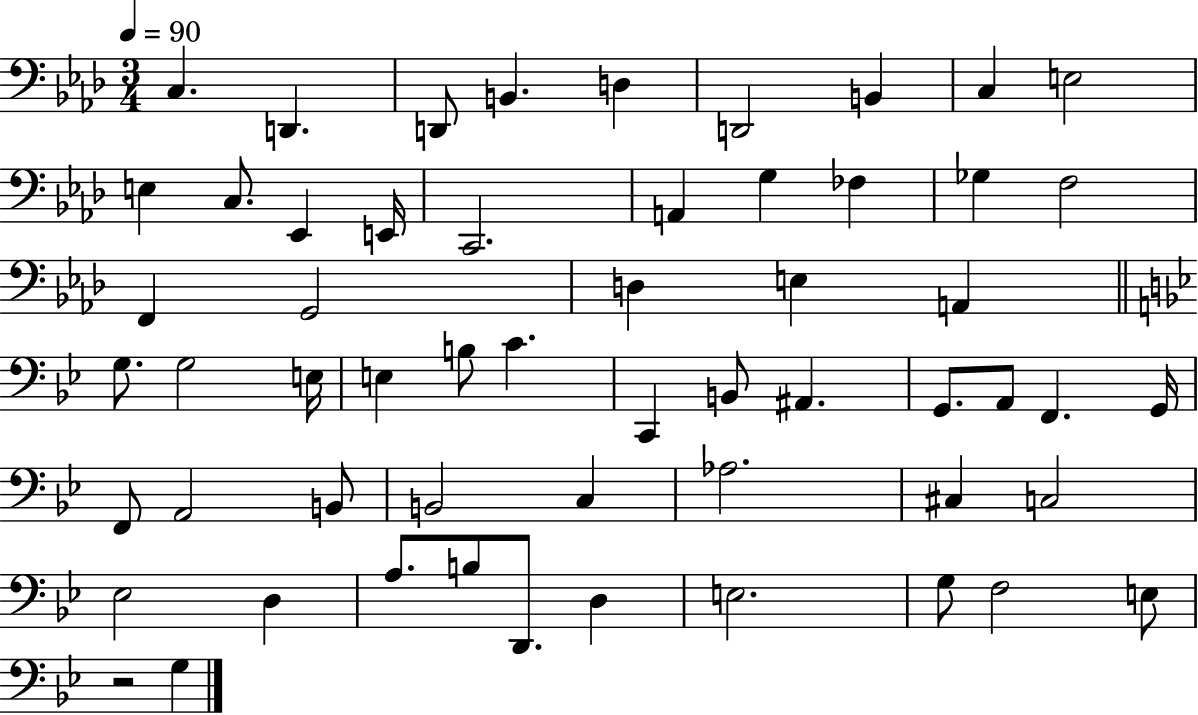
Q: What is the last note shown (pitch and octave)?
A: G3